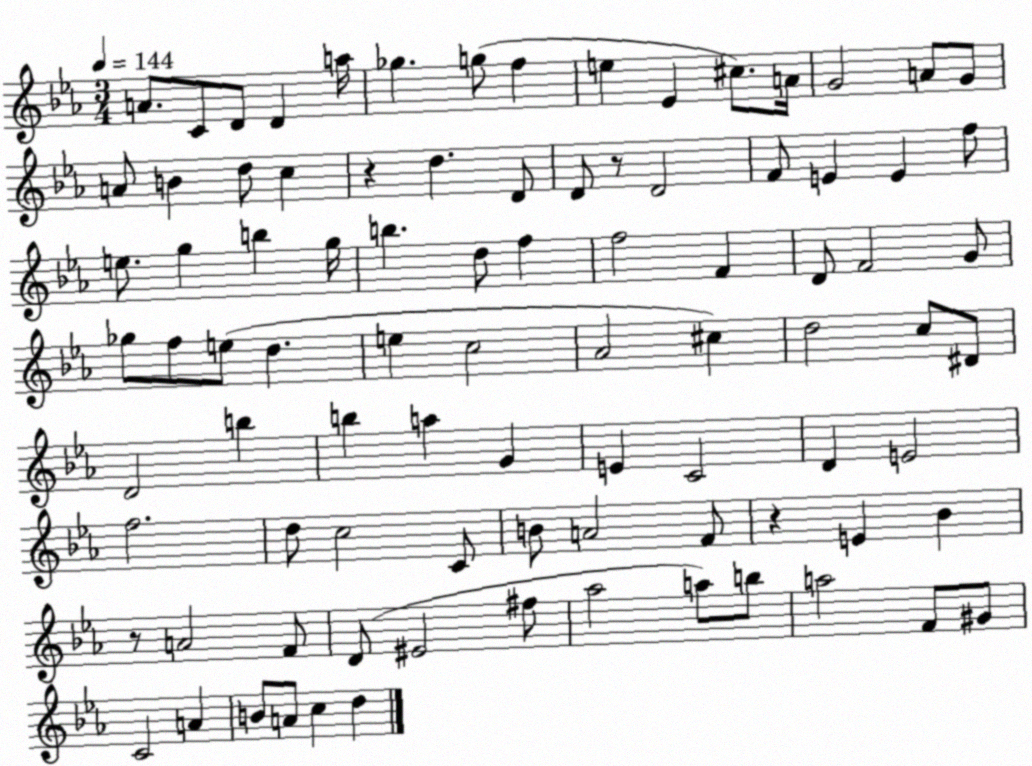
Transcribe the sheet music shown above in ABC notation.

X:1
T:
M:3/4
L:1/8
Q:1/4=144
K:Eb
=A3/2 C D D2 =a/2 | _g3 (=g f2 | =e2 _E2 ^c3/2) =A/2 | G4 =A G |
=A =B2 d c2 | z2 d3 D | D z D4 | F =E2 =E2 f |
=e3/2 g2 =b2 g/2 | =b3 d f2 | f4 F2 | D F4 G |
_g f (=e d3 | =e2 c4 | A4 ^c2) | d4 c ^D |
D4 =b2 | =b2 =a2 G2 | =E2 C4 | D2 =E4 |
f6 | d c4 C | =B =A4 F | z2 =E2 B2 |
z =A4 F | (D ^E4 ^f | a4 =a) =b | =a4 F ^G |
C4 =A2 | =B =A c2 d2 |]